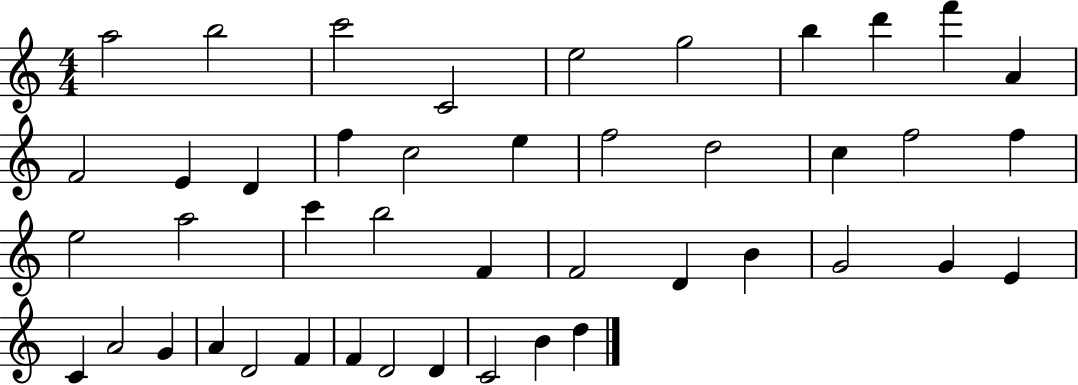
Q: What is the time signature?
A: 4/4